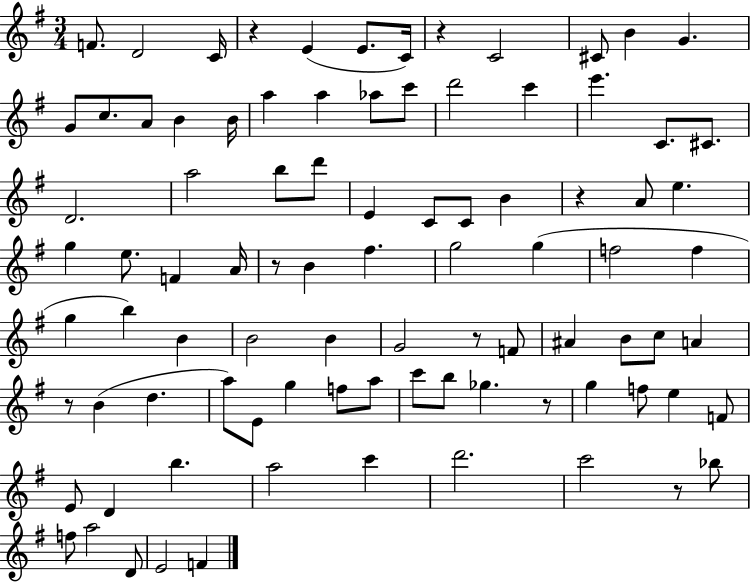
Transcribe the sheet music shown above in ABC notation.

X:1
T:
M:3/4
L:1/8
K:G
=F3/2 D4 C/2 | z2 (E2 E3/2 C/2) | z2 C4 | ^C B2 G3 |
G c3/2 A B2 B/2 | a2 a2 _a c' | d'4 c'2 | e'3 C3/2 ^C3/2 |
D6 | a4 b d' | E2 C C B2 | z2 A e3 |
g2 e3/2 =F2 A/2 | z B2 f3 | g4 (g2 | =f4 =f2 |
g2 b2) B2 | B4 B2 | G4 z =F | ^A2 B c =A2 |
z (B2 d3 | a) E g2 =f a | c' b _g3 z | g2 =f e2 =F |
E D2 b3 | a4 c'2 | d'6 | c'4 z _b |
=f a4 D | E4 =F2 |]